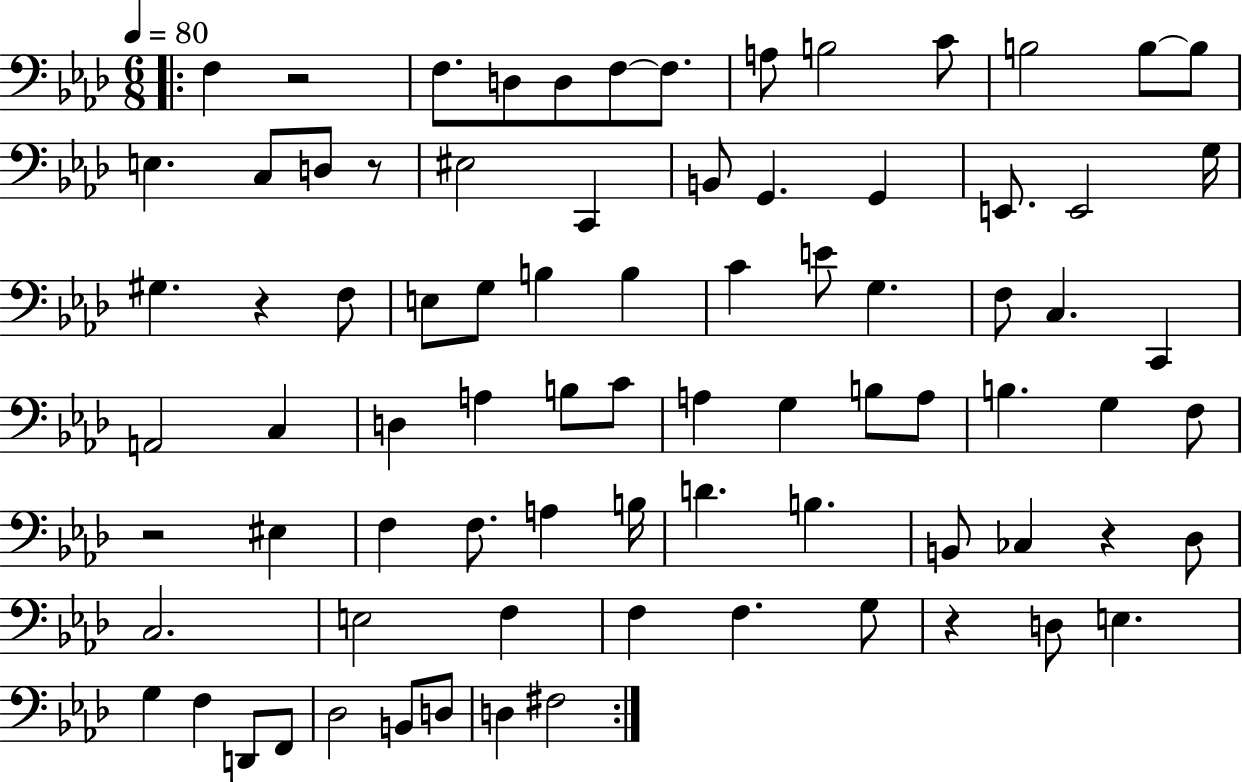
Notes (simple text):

F3/q R/h F3/e. D3/e D3/e F3/e F3/e. A3/e B3/h C4/e B3/h B3/e B3/e E3/q. C3/e D3/e R/e E#3/h C2/q B2/e G2/q. G2/q E2/e. E2/h G3/s G#3/q. R/q F3/e E3/e G3/e B3/q B3/q C4/q E4/e G3/q. F3/e C3/q. C2/q A2/h C3/q D3/q A3/q B3/e C4/e A3/q G3/q B3/e A3/e B3/q. G3/q F3/e R/h E#3/q F3/q F3/e. A3/q B3/s D4/q. B3/q. B2/e Cb3/q R/q Db3/e C3/h. E3/h F3/q F3/q F3/q. G3/e R/q D3/e E3/q. G3/q F3/q D2/e F2/e Db3/h B2/e D3/e D3/q F#3/h